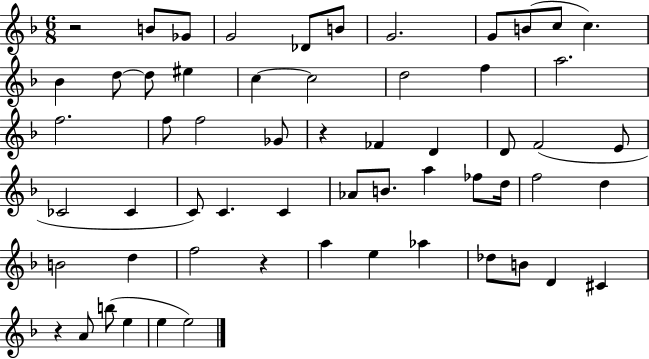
{
  \clef treble
  \numericTimeSignature
  \time 6/8
  \key f \major
  r2 b'8 ges'8 | g'2 des'8 b'8 | g'2. | g'8 b'8( c''8 c''4.) | \break bes'4 d''8~ d''8 eis''4 | c''4~ c''2 | d''2 f''4 | a''2. | \break f''2. | f''8 f''2 ges'8 | r4 fes'4 d'4 | d'8 f'2( e'8 | \break ces'2 ces'4 | c'8) c'4. c'4 | aes'8 b'8. a''4 fes''8 d''16 | f''2 d''4 | \break b'2 d''4 | f''2 r4 | a''4 e''4 aes''4 | des''8 b'8 d'4 cis'4 | \break r4 a'8 b''8( e''4 | e''4 e''2) | \bar "|."
}